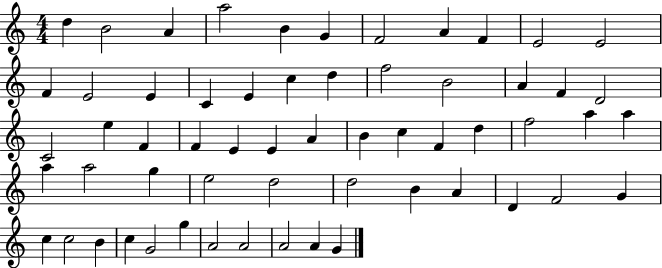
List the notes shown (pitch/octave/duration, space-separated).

D5/q B4/h A4/q A5/h B4/q G4/q F4/h A4/q F4/q E4/h E4/h F4/q E4/h E4/q C4/q E4/q C5/q D5/q F5/h B4/h A4/q F4/q D4/h C4/h E5/q F4/q F4/q E4/q E4/q A4/q B4/q C5/q F4/q D5/q F5/h A5/q A5/q A5/q A5/h G5/q E5/h D5/h D5/h B4/q A4/q D4/q F4/h G4/q C5/q C5/h B4/q C5/q G4/h G5/q A4/h A4/h A4/h A4/q G4/q